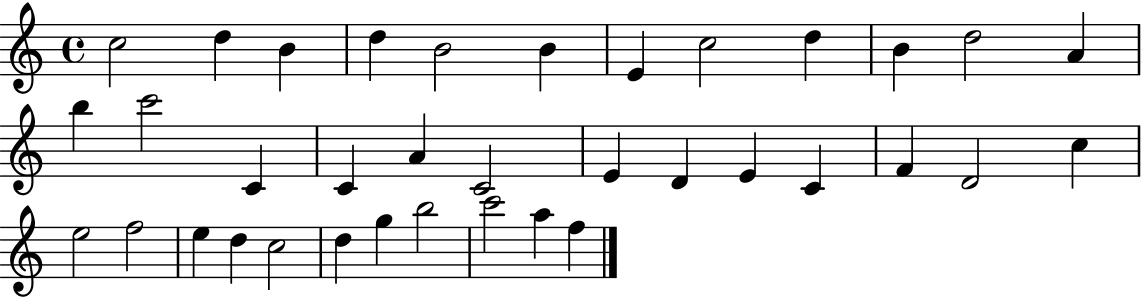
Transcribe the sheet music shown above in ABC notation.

X:1
T:
M:C
L:1/8
K:C
c4 d2 B2 | d2 B4 B2 | E2 c4 d2 | B2 d4 A2 |
b2 c'4 C2 | C2 A2 C4 | E2 D2 E2 C2 | F2 D4 c2 |
e4 f4 | e2 d2 c4 | d2 g2 b4 | c'4 a2 f2 |]